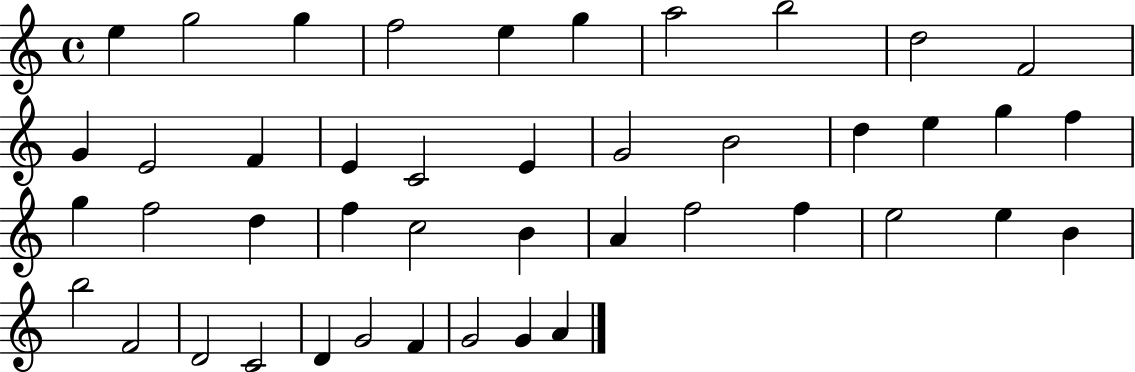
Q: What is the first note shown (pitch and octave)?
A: E5